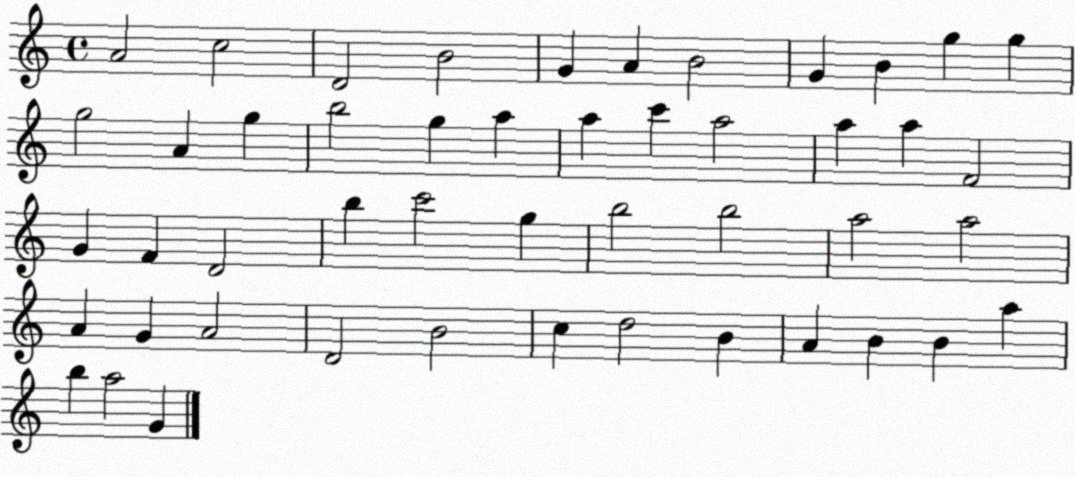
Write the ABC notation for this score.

X:1
T:
M:C
L:1/8
K:C
A4 c4 | D4 B4 | G2 A2 B4 | G2 B2 g2 g2 |
g4 A2 g2 | b4 g2 a2 | a2 c'2 a4 | a2 a2 F4 |
G2 F2 D4 | b2 c'4 g2 | b4 b4 | a4 a4 |
A2 G2 A4 | D4 B4 | c2 d4 B2 | A2 B2 B2 a2 |
b2 a4 G2 |]